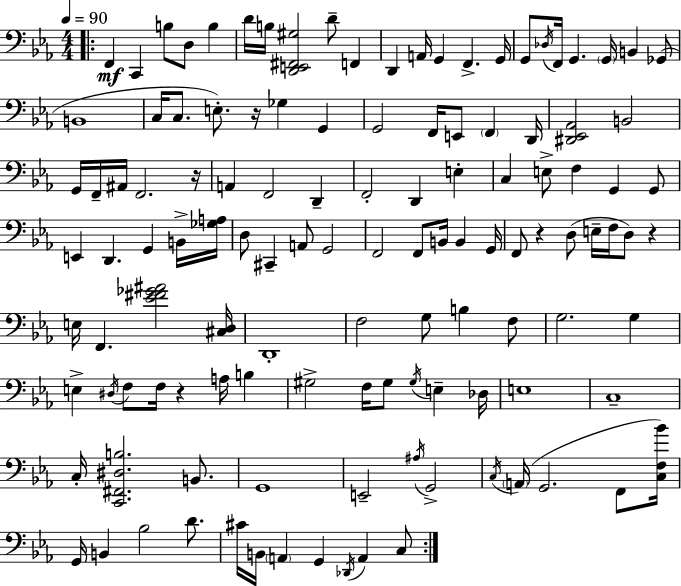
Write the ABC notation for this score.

X:1
T:
M:4/4
L:1/8
Q:1/4=90
K:Eb clef=bass
|: !mf!F,,2 C,,2 =B, D, =B,2 | D/2 =B,/2 [D,,=E,,^F,,^G,]4 !tenuto!D =F,,2 | D,,2 =A,,/2 G,,2 !accent!F,,3 G,,/2 | G,, {/_D,/2} F,,/2 G,,3 G,,/2 =B,,2 (_G,, |
=B,,8 | C,/2 C,3/2 .=E,3/2) z/2 _G,2 =G,,2 | G,,4 F,,/2 =E,, F,,2 D,,/2 | [^D,,E,,A,,]4 =B,,4 |
G,,/2 !tenuto!F,,/2 ^A,,/2 F,,6 z/2 | =A,,2 F,,4 !tenuto!D,,2 | .F,,4 D,,2 .=E,2 | C,2 !accent!=E, F,2 G,,2 G,, |
=E,,2 D,,3 G,,2 !accent!=B,,/2 [_G,=A,]/2 | D, !tenuto!^C,,2 =A,, G,,4 | F,,4 F,, =B,,/2 =B,,2 G,,/2 | F,, z2 (D, !tenuto!=E,/2 F,/2 D,) z2 |
=E,/2 F,,3 [_E^F_G^A]4 [^C,D,]/2 | .D,,8 | F,4 G, =B,2 F, | G,6 G,2 |
!accent!=E,2 {/^D,/2} F, F,/2 z2 =A,/2 =B,2 | !accent!^G,4 F,/2 ^G, {/^G,/2} !tenuto!=E,2 _D,/2 | =E,8 | !tenuto!C,8 |
.C,/2 [C,,^F,,^D,=B,]6 =B,,3/2 | G,,8 | !tenuto!=E,,4 {/^A,/2} !accent!G,,4 | {/C,/2} (=A,,/2 G,,6 F,, [C,F,B]/2) |
G,,/2 =B,,2 _B,4 D3/2 | ^C/2 =B,,/2 =A,,2 G,,2 {/_D,,/2} =A,,2 =C, :|